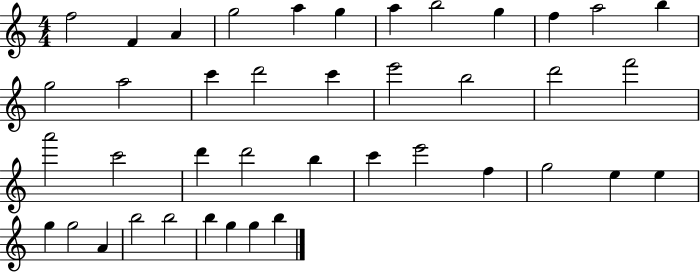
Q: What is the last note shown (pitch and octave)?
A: B5